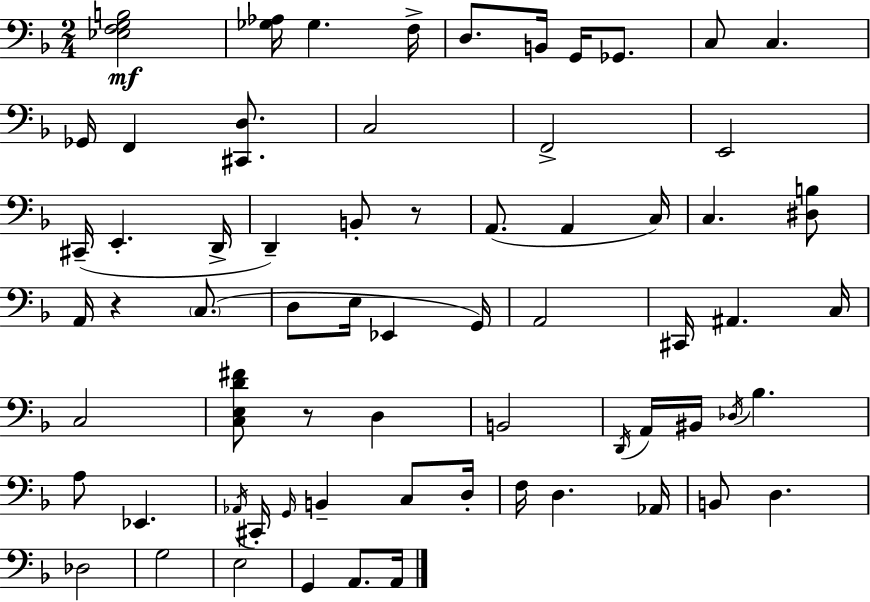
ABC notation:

X:1
T:
M:2/4
L:1/8
K:Dm clef=bass
!mf![_E,F,G,=B,]4 | [_G,_A,]/2 _G,3 !accent!F,/2 | D,3/2 =B,,/2 G,,/2 _G,,3/2 | C, C,3 |
_G,,/2 F,,2 [^C,,D,]3/2 | C,4 | !accent!F,,4 | E,,4 |
(!tenuto!^C,,/2 .E,,3 !accent!D,,/2 | !tenuto!D,,2) .=B,, z | (A,,3/2 A,,2 C,/2) | C,3 [^D,=B,] |
A,,/2 z2 (C,3/2 | D, E,/2 _E,,2 G,,/2) | A,,4 | ^C,,/2 ^A,,3 =C,/2 |
C,4 | [C,E,D^F] z D,2 | =B,,4 | {/D,,/2} A,,/2 ^B,,/2 {/_D,/2} _B,3 |
A, _E,,3 | {/_A,,/2} .^C,,/2 {G,,/2} !tenuto!=B,,2 =C, .D,/2 | F,/2 D,3 _A,,/2 | =B,, D,3 |
_D,4 | G,4 | E,4 | G,,2 A,,3/2 A,,/2 |]